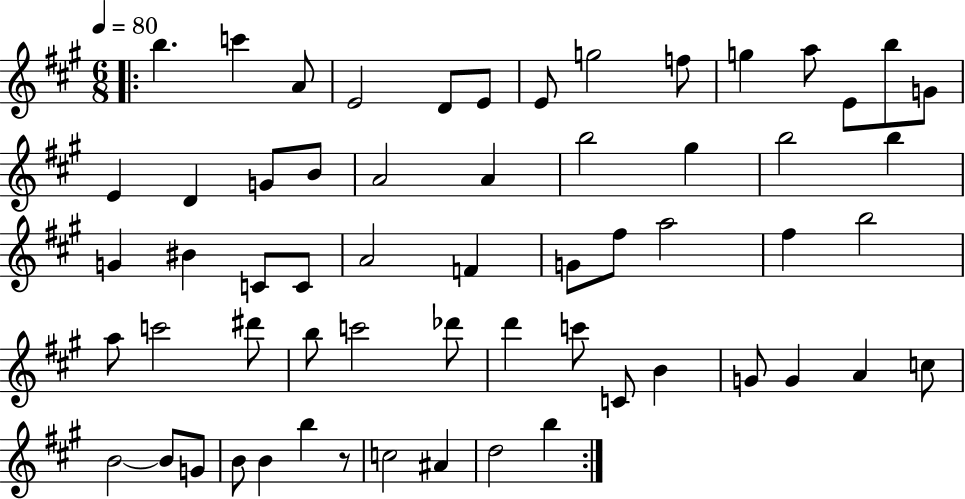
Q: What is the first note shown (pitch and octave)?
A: B5